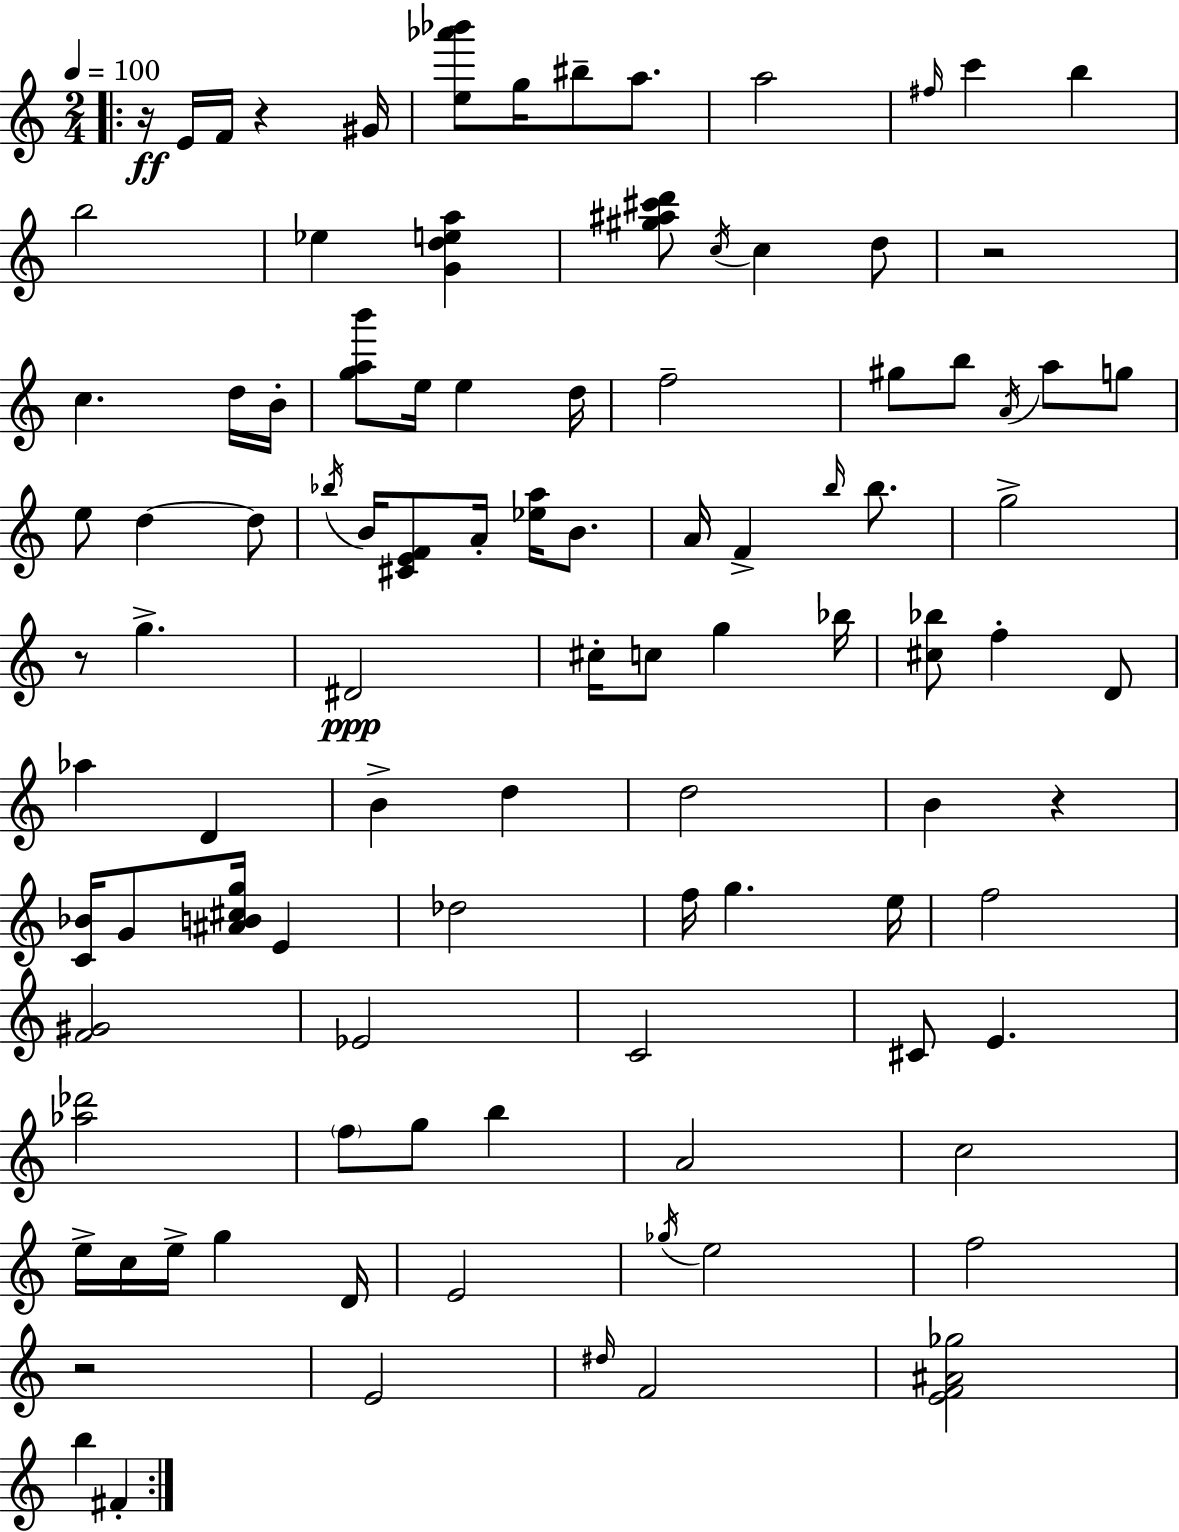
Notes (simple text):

R/s E4/s F4/s R/q G#4/s [E5,Ab6,Bb6]/e G5/s B#5/e A5/e. A5/h {F#5/s} C6/q B5/q B5/h Eb5/q [G4,D5,E5,A5]/q [G#5,A#5,C#6,D6]/e {C5/s} C5/q D5/e R/h C5/q. D5/s B4/s [G5,A5,B6]/e E5/s E5/q D5/s F5/h G#5/e B5/e {A4/s} A5/e G5/e E5/e D5/q D5/e {Bb5/s} B4/s [C#4,E4,F4]/e A4/s [Eb5,A5]/s B4/e. A4/s F4/q {B5/s} B5/e. G5/h R/e G5/q. D#4/h C#5/s C5/e G5/q Bb5/s [C#5,Bb5]/e F5/q D4/e Ab5/q D4/q B4/q D5/q D5/h B4/q R/q [C4,Bb4]/s G4/e [A#4,B4,C#5,G5]/s E4/q Db5/h F5/s G5/q. E5/s F5/h [F4,G#4]/h Eb4/h C4/h C#4/e E4/q. [Ab5,Db6]/h F5/e G5/e B5/q A4/h C5/h E5/s C5/s E5/s G5/q D4/s E4/h {Gb5/s} E5/h F5/h R/h E4/h {D#5/s} F4/h [E4,F4,A#4,Gb5]/h B5/q F#4/q